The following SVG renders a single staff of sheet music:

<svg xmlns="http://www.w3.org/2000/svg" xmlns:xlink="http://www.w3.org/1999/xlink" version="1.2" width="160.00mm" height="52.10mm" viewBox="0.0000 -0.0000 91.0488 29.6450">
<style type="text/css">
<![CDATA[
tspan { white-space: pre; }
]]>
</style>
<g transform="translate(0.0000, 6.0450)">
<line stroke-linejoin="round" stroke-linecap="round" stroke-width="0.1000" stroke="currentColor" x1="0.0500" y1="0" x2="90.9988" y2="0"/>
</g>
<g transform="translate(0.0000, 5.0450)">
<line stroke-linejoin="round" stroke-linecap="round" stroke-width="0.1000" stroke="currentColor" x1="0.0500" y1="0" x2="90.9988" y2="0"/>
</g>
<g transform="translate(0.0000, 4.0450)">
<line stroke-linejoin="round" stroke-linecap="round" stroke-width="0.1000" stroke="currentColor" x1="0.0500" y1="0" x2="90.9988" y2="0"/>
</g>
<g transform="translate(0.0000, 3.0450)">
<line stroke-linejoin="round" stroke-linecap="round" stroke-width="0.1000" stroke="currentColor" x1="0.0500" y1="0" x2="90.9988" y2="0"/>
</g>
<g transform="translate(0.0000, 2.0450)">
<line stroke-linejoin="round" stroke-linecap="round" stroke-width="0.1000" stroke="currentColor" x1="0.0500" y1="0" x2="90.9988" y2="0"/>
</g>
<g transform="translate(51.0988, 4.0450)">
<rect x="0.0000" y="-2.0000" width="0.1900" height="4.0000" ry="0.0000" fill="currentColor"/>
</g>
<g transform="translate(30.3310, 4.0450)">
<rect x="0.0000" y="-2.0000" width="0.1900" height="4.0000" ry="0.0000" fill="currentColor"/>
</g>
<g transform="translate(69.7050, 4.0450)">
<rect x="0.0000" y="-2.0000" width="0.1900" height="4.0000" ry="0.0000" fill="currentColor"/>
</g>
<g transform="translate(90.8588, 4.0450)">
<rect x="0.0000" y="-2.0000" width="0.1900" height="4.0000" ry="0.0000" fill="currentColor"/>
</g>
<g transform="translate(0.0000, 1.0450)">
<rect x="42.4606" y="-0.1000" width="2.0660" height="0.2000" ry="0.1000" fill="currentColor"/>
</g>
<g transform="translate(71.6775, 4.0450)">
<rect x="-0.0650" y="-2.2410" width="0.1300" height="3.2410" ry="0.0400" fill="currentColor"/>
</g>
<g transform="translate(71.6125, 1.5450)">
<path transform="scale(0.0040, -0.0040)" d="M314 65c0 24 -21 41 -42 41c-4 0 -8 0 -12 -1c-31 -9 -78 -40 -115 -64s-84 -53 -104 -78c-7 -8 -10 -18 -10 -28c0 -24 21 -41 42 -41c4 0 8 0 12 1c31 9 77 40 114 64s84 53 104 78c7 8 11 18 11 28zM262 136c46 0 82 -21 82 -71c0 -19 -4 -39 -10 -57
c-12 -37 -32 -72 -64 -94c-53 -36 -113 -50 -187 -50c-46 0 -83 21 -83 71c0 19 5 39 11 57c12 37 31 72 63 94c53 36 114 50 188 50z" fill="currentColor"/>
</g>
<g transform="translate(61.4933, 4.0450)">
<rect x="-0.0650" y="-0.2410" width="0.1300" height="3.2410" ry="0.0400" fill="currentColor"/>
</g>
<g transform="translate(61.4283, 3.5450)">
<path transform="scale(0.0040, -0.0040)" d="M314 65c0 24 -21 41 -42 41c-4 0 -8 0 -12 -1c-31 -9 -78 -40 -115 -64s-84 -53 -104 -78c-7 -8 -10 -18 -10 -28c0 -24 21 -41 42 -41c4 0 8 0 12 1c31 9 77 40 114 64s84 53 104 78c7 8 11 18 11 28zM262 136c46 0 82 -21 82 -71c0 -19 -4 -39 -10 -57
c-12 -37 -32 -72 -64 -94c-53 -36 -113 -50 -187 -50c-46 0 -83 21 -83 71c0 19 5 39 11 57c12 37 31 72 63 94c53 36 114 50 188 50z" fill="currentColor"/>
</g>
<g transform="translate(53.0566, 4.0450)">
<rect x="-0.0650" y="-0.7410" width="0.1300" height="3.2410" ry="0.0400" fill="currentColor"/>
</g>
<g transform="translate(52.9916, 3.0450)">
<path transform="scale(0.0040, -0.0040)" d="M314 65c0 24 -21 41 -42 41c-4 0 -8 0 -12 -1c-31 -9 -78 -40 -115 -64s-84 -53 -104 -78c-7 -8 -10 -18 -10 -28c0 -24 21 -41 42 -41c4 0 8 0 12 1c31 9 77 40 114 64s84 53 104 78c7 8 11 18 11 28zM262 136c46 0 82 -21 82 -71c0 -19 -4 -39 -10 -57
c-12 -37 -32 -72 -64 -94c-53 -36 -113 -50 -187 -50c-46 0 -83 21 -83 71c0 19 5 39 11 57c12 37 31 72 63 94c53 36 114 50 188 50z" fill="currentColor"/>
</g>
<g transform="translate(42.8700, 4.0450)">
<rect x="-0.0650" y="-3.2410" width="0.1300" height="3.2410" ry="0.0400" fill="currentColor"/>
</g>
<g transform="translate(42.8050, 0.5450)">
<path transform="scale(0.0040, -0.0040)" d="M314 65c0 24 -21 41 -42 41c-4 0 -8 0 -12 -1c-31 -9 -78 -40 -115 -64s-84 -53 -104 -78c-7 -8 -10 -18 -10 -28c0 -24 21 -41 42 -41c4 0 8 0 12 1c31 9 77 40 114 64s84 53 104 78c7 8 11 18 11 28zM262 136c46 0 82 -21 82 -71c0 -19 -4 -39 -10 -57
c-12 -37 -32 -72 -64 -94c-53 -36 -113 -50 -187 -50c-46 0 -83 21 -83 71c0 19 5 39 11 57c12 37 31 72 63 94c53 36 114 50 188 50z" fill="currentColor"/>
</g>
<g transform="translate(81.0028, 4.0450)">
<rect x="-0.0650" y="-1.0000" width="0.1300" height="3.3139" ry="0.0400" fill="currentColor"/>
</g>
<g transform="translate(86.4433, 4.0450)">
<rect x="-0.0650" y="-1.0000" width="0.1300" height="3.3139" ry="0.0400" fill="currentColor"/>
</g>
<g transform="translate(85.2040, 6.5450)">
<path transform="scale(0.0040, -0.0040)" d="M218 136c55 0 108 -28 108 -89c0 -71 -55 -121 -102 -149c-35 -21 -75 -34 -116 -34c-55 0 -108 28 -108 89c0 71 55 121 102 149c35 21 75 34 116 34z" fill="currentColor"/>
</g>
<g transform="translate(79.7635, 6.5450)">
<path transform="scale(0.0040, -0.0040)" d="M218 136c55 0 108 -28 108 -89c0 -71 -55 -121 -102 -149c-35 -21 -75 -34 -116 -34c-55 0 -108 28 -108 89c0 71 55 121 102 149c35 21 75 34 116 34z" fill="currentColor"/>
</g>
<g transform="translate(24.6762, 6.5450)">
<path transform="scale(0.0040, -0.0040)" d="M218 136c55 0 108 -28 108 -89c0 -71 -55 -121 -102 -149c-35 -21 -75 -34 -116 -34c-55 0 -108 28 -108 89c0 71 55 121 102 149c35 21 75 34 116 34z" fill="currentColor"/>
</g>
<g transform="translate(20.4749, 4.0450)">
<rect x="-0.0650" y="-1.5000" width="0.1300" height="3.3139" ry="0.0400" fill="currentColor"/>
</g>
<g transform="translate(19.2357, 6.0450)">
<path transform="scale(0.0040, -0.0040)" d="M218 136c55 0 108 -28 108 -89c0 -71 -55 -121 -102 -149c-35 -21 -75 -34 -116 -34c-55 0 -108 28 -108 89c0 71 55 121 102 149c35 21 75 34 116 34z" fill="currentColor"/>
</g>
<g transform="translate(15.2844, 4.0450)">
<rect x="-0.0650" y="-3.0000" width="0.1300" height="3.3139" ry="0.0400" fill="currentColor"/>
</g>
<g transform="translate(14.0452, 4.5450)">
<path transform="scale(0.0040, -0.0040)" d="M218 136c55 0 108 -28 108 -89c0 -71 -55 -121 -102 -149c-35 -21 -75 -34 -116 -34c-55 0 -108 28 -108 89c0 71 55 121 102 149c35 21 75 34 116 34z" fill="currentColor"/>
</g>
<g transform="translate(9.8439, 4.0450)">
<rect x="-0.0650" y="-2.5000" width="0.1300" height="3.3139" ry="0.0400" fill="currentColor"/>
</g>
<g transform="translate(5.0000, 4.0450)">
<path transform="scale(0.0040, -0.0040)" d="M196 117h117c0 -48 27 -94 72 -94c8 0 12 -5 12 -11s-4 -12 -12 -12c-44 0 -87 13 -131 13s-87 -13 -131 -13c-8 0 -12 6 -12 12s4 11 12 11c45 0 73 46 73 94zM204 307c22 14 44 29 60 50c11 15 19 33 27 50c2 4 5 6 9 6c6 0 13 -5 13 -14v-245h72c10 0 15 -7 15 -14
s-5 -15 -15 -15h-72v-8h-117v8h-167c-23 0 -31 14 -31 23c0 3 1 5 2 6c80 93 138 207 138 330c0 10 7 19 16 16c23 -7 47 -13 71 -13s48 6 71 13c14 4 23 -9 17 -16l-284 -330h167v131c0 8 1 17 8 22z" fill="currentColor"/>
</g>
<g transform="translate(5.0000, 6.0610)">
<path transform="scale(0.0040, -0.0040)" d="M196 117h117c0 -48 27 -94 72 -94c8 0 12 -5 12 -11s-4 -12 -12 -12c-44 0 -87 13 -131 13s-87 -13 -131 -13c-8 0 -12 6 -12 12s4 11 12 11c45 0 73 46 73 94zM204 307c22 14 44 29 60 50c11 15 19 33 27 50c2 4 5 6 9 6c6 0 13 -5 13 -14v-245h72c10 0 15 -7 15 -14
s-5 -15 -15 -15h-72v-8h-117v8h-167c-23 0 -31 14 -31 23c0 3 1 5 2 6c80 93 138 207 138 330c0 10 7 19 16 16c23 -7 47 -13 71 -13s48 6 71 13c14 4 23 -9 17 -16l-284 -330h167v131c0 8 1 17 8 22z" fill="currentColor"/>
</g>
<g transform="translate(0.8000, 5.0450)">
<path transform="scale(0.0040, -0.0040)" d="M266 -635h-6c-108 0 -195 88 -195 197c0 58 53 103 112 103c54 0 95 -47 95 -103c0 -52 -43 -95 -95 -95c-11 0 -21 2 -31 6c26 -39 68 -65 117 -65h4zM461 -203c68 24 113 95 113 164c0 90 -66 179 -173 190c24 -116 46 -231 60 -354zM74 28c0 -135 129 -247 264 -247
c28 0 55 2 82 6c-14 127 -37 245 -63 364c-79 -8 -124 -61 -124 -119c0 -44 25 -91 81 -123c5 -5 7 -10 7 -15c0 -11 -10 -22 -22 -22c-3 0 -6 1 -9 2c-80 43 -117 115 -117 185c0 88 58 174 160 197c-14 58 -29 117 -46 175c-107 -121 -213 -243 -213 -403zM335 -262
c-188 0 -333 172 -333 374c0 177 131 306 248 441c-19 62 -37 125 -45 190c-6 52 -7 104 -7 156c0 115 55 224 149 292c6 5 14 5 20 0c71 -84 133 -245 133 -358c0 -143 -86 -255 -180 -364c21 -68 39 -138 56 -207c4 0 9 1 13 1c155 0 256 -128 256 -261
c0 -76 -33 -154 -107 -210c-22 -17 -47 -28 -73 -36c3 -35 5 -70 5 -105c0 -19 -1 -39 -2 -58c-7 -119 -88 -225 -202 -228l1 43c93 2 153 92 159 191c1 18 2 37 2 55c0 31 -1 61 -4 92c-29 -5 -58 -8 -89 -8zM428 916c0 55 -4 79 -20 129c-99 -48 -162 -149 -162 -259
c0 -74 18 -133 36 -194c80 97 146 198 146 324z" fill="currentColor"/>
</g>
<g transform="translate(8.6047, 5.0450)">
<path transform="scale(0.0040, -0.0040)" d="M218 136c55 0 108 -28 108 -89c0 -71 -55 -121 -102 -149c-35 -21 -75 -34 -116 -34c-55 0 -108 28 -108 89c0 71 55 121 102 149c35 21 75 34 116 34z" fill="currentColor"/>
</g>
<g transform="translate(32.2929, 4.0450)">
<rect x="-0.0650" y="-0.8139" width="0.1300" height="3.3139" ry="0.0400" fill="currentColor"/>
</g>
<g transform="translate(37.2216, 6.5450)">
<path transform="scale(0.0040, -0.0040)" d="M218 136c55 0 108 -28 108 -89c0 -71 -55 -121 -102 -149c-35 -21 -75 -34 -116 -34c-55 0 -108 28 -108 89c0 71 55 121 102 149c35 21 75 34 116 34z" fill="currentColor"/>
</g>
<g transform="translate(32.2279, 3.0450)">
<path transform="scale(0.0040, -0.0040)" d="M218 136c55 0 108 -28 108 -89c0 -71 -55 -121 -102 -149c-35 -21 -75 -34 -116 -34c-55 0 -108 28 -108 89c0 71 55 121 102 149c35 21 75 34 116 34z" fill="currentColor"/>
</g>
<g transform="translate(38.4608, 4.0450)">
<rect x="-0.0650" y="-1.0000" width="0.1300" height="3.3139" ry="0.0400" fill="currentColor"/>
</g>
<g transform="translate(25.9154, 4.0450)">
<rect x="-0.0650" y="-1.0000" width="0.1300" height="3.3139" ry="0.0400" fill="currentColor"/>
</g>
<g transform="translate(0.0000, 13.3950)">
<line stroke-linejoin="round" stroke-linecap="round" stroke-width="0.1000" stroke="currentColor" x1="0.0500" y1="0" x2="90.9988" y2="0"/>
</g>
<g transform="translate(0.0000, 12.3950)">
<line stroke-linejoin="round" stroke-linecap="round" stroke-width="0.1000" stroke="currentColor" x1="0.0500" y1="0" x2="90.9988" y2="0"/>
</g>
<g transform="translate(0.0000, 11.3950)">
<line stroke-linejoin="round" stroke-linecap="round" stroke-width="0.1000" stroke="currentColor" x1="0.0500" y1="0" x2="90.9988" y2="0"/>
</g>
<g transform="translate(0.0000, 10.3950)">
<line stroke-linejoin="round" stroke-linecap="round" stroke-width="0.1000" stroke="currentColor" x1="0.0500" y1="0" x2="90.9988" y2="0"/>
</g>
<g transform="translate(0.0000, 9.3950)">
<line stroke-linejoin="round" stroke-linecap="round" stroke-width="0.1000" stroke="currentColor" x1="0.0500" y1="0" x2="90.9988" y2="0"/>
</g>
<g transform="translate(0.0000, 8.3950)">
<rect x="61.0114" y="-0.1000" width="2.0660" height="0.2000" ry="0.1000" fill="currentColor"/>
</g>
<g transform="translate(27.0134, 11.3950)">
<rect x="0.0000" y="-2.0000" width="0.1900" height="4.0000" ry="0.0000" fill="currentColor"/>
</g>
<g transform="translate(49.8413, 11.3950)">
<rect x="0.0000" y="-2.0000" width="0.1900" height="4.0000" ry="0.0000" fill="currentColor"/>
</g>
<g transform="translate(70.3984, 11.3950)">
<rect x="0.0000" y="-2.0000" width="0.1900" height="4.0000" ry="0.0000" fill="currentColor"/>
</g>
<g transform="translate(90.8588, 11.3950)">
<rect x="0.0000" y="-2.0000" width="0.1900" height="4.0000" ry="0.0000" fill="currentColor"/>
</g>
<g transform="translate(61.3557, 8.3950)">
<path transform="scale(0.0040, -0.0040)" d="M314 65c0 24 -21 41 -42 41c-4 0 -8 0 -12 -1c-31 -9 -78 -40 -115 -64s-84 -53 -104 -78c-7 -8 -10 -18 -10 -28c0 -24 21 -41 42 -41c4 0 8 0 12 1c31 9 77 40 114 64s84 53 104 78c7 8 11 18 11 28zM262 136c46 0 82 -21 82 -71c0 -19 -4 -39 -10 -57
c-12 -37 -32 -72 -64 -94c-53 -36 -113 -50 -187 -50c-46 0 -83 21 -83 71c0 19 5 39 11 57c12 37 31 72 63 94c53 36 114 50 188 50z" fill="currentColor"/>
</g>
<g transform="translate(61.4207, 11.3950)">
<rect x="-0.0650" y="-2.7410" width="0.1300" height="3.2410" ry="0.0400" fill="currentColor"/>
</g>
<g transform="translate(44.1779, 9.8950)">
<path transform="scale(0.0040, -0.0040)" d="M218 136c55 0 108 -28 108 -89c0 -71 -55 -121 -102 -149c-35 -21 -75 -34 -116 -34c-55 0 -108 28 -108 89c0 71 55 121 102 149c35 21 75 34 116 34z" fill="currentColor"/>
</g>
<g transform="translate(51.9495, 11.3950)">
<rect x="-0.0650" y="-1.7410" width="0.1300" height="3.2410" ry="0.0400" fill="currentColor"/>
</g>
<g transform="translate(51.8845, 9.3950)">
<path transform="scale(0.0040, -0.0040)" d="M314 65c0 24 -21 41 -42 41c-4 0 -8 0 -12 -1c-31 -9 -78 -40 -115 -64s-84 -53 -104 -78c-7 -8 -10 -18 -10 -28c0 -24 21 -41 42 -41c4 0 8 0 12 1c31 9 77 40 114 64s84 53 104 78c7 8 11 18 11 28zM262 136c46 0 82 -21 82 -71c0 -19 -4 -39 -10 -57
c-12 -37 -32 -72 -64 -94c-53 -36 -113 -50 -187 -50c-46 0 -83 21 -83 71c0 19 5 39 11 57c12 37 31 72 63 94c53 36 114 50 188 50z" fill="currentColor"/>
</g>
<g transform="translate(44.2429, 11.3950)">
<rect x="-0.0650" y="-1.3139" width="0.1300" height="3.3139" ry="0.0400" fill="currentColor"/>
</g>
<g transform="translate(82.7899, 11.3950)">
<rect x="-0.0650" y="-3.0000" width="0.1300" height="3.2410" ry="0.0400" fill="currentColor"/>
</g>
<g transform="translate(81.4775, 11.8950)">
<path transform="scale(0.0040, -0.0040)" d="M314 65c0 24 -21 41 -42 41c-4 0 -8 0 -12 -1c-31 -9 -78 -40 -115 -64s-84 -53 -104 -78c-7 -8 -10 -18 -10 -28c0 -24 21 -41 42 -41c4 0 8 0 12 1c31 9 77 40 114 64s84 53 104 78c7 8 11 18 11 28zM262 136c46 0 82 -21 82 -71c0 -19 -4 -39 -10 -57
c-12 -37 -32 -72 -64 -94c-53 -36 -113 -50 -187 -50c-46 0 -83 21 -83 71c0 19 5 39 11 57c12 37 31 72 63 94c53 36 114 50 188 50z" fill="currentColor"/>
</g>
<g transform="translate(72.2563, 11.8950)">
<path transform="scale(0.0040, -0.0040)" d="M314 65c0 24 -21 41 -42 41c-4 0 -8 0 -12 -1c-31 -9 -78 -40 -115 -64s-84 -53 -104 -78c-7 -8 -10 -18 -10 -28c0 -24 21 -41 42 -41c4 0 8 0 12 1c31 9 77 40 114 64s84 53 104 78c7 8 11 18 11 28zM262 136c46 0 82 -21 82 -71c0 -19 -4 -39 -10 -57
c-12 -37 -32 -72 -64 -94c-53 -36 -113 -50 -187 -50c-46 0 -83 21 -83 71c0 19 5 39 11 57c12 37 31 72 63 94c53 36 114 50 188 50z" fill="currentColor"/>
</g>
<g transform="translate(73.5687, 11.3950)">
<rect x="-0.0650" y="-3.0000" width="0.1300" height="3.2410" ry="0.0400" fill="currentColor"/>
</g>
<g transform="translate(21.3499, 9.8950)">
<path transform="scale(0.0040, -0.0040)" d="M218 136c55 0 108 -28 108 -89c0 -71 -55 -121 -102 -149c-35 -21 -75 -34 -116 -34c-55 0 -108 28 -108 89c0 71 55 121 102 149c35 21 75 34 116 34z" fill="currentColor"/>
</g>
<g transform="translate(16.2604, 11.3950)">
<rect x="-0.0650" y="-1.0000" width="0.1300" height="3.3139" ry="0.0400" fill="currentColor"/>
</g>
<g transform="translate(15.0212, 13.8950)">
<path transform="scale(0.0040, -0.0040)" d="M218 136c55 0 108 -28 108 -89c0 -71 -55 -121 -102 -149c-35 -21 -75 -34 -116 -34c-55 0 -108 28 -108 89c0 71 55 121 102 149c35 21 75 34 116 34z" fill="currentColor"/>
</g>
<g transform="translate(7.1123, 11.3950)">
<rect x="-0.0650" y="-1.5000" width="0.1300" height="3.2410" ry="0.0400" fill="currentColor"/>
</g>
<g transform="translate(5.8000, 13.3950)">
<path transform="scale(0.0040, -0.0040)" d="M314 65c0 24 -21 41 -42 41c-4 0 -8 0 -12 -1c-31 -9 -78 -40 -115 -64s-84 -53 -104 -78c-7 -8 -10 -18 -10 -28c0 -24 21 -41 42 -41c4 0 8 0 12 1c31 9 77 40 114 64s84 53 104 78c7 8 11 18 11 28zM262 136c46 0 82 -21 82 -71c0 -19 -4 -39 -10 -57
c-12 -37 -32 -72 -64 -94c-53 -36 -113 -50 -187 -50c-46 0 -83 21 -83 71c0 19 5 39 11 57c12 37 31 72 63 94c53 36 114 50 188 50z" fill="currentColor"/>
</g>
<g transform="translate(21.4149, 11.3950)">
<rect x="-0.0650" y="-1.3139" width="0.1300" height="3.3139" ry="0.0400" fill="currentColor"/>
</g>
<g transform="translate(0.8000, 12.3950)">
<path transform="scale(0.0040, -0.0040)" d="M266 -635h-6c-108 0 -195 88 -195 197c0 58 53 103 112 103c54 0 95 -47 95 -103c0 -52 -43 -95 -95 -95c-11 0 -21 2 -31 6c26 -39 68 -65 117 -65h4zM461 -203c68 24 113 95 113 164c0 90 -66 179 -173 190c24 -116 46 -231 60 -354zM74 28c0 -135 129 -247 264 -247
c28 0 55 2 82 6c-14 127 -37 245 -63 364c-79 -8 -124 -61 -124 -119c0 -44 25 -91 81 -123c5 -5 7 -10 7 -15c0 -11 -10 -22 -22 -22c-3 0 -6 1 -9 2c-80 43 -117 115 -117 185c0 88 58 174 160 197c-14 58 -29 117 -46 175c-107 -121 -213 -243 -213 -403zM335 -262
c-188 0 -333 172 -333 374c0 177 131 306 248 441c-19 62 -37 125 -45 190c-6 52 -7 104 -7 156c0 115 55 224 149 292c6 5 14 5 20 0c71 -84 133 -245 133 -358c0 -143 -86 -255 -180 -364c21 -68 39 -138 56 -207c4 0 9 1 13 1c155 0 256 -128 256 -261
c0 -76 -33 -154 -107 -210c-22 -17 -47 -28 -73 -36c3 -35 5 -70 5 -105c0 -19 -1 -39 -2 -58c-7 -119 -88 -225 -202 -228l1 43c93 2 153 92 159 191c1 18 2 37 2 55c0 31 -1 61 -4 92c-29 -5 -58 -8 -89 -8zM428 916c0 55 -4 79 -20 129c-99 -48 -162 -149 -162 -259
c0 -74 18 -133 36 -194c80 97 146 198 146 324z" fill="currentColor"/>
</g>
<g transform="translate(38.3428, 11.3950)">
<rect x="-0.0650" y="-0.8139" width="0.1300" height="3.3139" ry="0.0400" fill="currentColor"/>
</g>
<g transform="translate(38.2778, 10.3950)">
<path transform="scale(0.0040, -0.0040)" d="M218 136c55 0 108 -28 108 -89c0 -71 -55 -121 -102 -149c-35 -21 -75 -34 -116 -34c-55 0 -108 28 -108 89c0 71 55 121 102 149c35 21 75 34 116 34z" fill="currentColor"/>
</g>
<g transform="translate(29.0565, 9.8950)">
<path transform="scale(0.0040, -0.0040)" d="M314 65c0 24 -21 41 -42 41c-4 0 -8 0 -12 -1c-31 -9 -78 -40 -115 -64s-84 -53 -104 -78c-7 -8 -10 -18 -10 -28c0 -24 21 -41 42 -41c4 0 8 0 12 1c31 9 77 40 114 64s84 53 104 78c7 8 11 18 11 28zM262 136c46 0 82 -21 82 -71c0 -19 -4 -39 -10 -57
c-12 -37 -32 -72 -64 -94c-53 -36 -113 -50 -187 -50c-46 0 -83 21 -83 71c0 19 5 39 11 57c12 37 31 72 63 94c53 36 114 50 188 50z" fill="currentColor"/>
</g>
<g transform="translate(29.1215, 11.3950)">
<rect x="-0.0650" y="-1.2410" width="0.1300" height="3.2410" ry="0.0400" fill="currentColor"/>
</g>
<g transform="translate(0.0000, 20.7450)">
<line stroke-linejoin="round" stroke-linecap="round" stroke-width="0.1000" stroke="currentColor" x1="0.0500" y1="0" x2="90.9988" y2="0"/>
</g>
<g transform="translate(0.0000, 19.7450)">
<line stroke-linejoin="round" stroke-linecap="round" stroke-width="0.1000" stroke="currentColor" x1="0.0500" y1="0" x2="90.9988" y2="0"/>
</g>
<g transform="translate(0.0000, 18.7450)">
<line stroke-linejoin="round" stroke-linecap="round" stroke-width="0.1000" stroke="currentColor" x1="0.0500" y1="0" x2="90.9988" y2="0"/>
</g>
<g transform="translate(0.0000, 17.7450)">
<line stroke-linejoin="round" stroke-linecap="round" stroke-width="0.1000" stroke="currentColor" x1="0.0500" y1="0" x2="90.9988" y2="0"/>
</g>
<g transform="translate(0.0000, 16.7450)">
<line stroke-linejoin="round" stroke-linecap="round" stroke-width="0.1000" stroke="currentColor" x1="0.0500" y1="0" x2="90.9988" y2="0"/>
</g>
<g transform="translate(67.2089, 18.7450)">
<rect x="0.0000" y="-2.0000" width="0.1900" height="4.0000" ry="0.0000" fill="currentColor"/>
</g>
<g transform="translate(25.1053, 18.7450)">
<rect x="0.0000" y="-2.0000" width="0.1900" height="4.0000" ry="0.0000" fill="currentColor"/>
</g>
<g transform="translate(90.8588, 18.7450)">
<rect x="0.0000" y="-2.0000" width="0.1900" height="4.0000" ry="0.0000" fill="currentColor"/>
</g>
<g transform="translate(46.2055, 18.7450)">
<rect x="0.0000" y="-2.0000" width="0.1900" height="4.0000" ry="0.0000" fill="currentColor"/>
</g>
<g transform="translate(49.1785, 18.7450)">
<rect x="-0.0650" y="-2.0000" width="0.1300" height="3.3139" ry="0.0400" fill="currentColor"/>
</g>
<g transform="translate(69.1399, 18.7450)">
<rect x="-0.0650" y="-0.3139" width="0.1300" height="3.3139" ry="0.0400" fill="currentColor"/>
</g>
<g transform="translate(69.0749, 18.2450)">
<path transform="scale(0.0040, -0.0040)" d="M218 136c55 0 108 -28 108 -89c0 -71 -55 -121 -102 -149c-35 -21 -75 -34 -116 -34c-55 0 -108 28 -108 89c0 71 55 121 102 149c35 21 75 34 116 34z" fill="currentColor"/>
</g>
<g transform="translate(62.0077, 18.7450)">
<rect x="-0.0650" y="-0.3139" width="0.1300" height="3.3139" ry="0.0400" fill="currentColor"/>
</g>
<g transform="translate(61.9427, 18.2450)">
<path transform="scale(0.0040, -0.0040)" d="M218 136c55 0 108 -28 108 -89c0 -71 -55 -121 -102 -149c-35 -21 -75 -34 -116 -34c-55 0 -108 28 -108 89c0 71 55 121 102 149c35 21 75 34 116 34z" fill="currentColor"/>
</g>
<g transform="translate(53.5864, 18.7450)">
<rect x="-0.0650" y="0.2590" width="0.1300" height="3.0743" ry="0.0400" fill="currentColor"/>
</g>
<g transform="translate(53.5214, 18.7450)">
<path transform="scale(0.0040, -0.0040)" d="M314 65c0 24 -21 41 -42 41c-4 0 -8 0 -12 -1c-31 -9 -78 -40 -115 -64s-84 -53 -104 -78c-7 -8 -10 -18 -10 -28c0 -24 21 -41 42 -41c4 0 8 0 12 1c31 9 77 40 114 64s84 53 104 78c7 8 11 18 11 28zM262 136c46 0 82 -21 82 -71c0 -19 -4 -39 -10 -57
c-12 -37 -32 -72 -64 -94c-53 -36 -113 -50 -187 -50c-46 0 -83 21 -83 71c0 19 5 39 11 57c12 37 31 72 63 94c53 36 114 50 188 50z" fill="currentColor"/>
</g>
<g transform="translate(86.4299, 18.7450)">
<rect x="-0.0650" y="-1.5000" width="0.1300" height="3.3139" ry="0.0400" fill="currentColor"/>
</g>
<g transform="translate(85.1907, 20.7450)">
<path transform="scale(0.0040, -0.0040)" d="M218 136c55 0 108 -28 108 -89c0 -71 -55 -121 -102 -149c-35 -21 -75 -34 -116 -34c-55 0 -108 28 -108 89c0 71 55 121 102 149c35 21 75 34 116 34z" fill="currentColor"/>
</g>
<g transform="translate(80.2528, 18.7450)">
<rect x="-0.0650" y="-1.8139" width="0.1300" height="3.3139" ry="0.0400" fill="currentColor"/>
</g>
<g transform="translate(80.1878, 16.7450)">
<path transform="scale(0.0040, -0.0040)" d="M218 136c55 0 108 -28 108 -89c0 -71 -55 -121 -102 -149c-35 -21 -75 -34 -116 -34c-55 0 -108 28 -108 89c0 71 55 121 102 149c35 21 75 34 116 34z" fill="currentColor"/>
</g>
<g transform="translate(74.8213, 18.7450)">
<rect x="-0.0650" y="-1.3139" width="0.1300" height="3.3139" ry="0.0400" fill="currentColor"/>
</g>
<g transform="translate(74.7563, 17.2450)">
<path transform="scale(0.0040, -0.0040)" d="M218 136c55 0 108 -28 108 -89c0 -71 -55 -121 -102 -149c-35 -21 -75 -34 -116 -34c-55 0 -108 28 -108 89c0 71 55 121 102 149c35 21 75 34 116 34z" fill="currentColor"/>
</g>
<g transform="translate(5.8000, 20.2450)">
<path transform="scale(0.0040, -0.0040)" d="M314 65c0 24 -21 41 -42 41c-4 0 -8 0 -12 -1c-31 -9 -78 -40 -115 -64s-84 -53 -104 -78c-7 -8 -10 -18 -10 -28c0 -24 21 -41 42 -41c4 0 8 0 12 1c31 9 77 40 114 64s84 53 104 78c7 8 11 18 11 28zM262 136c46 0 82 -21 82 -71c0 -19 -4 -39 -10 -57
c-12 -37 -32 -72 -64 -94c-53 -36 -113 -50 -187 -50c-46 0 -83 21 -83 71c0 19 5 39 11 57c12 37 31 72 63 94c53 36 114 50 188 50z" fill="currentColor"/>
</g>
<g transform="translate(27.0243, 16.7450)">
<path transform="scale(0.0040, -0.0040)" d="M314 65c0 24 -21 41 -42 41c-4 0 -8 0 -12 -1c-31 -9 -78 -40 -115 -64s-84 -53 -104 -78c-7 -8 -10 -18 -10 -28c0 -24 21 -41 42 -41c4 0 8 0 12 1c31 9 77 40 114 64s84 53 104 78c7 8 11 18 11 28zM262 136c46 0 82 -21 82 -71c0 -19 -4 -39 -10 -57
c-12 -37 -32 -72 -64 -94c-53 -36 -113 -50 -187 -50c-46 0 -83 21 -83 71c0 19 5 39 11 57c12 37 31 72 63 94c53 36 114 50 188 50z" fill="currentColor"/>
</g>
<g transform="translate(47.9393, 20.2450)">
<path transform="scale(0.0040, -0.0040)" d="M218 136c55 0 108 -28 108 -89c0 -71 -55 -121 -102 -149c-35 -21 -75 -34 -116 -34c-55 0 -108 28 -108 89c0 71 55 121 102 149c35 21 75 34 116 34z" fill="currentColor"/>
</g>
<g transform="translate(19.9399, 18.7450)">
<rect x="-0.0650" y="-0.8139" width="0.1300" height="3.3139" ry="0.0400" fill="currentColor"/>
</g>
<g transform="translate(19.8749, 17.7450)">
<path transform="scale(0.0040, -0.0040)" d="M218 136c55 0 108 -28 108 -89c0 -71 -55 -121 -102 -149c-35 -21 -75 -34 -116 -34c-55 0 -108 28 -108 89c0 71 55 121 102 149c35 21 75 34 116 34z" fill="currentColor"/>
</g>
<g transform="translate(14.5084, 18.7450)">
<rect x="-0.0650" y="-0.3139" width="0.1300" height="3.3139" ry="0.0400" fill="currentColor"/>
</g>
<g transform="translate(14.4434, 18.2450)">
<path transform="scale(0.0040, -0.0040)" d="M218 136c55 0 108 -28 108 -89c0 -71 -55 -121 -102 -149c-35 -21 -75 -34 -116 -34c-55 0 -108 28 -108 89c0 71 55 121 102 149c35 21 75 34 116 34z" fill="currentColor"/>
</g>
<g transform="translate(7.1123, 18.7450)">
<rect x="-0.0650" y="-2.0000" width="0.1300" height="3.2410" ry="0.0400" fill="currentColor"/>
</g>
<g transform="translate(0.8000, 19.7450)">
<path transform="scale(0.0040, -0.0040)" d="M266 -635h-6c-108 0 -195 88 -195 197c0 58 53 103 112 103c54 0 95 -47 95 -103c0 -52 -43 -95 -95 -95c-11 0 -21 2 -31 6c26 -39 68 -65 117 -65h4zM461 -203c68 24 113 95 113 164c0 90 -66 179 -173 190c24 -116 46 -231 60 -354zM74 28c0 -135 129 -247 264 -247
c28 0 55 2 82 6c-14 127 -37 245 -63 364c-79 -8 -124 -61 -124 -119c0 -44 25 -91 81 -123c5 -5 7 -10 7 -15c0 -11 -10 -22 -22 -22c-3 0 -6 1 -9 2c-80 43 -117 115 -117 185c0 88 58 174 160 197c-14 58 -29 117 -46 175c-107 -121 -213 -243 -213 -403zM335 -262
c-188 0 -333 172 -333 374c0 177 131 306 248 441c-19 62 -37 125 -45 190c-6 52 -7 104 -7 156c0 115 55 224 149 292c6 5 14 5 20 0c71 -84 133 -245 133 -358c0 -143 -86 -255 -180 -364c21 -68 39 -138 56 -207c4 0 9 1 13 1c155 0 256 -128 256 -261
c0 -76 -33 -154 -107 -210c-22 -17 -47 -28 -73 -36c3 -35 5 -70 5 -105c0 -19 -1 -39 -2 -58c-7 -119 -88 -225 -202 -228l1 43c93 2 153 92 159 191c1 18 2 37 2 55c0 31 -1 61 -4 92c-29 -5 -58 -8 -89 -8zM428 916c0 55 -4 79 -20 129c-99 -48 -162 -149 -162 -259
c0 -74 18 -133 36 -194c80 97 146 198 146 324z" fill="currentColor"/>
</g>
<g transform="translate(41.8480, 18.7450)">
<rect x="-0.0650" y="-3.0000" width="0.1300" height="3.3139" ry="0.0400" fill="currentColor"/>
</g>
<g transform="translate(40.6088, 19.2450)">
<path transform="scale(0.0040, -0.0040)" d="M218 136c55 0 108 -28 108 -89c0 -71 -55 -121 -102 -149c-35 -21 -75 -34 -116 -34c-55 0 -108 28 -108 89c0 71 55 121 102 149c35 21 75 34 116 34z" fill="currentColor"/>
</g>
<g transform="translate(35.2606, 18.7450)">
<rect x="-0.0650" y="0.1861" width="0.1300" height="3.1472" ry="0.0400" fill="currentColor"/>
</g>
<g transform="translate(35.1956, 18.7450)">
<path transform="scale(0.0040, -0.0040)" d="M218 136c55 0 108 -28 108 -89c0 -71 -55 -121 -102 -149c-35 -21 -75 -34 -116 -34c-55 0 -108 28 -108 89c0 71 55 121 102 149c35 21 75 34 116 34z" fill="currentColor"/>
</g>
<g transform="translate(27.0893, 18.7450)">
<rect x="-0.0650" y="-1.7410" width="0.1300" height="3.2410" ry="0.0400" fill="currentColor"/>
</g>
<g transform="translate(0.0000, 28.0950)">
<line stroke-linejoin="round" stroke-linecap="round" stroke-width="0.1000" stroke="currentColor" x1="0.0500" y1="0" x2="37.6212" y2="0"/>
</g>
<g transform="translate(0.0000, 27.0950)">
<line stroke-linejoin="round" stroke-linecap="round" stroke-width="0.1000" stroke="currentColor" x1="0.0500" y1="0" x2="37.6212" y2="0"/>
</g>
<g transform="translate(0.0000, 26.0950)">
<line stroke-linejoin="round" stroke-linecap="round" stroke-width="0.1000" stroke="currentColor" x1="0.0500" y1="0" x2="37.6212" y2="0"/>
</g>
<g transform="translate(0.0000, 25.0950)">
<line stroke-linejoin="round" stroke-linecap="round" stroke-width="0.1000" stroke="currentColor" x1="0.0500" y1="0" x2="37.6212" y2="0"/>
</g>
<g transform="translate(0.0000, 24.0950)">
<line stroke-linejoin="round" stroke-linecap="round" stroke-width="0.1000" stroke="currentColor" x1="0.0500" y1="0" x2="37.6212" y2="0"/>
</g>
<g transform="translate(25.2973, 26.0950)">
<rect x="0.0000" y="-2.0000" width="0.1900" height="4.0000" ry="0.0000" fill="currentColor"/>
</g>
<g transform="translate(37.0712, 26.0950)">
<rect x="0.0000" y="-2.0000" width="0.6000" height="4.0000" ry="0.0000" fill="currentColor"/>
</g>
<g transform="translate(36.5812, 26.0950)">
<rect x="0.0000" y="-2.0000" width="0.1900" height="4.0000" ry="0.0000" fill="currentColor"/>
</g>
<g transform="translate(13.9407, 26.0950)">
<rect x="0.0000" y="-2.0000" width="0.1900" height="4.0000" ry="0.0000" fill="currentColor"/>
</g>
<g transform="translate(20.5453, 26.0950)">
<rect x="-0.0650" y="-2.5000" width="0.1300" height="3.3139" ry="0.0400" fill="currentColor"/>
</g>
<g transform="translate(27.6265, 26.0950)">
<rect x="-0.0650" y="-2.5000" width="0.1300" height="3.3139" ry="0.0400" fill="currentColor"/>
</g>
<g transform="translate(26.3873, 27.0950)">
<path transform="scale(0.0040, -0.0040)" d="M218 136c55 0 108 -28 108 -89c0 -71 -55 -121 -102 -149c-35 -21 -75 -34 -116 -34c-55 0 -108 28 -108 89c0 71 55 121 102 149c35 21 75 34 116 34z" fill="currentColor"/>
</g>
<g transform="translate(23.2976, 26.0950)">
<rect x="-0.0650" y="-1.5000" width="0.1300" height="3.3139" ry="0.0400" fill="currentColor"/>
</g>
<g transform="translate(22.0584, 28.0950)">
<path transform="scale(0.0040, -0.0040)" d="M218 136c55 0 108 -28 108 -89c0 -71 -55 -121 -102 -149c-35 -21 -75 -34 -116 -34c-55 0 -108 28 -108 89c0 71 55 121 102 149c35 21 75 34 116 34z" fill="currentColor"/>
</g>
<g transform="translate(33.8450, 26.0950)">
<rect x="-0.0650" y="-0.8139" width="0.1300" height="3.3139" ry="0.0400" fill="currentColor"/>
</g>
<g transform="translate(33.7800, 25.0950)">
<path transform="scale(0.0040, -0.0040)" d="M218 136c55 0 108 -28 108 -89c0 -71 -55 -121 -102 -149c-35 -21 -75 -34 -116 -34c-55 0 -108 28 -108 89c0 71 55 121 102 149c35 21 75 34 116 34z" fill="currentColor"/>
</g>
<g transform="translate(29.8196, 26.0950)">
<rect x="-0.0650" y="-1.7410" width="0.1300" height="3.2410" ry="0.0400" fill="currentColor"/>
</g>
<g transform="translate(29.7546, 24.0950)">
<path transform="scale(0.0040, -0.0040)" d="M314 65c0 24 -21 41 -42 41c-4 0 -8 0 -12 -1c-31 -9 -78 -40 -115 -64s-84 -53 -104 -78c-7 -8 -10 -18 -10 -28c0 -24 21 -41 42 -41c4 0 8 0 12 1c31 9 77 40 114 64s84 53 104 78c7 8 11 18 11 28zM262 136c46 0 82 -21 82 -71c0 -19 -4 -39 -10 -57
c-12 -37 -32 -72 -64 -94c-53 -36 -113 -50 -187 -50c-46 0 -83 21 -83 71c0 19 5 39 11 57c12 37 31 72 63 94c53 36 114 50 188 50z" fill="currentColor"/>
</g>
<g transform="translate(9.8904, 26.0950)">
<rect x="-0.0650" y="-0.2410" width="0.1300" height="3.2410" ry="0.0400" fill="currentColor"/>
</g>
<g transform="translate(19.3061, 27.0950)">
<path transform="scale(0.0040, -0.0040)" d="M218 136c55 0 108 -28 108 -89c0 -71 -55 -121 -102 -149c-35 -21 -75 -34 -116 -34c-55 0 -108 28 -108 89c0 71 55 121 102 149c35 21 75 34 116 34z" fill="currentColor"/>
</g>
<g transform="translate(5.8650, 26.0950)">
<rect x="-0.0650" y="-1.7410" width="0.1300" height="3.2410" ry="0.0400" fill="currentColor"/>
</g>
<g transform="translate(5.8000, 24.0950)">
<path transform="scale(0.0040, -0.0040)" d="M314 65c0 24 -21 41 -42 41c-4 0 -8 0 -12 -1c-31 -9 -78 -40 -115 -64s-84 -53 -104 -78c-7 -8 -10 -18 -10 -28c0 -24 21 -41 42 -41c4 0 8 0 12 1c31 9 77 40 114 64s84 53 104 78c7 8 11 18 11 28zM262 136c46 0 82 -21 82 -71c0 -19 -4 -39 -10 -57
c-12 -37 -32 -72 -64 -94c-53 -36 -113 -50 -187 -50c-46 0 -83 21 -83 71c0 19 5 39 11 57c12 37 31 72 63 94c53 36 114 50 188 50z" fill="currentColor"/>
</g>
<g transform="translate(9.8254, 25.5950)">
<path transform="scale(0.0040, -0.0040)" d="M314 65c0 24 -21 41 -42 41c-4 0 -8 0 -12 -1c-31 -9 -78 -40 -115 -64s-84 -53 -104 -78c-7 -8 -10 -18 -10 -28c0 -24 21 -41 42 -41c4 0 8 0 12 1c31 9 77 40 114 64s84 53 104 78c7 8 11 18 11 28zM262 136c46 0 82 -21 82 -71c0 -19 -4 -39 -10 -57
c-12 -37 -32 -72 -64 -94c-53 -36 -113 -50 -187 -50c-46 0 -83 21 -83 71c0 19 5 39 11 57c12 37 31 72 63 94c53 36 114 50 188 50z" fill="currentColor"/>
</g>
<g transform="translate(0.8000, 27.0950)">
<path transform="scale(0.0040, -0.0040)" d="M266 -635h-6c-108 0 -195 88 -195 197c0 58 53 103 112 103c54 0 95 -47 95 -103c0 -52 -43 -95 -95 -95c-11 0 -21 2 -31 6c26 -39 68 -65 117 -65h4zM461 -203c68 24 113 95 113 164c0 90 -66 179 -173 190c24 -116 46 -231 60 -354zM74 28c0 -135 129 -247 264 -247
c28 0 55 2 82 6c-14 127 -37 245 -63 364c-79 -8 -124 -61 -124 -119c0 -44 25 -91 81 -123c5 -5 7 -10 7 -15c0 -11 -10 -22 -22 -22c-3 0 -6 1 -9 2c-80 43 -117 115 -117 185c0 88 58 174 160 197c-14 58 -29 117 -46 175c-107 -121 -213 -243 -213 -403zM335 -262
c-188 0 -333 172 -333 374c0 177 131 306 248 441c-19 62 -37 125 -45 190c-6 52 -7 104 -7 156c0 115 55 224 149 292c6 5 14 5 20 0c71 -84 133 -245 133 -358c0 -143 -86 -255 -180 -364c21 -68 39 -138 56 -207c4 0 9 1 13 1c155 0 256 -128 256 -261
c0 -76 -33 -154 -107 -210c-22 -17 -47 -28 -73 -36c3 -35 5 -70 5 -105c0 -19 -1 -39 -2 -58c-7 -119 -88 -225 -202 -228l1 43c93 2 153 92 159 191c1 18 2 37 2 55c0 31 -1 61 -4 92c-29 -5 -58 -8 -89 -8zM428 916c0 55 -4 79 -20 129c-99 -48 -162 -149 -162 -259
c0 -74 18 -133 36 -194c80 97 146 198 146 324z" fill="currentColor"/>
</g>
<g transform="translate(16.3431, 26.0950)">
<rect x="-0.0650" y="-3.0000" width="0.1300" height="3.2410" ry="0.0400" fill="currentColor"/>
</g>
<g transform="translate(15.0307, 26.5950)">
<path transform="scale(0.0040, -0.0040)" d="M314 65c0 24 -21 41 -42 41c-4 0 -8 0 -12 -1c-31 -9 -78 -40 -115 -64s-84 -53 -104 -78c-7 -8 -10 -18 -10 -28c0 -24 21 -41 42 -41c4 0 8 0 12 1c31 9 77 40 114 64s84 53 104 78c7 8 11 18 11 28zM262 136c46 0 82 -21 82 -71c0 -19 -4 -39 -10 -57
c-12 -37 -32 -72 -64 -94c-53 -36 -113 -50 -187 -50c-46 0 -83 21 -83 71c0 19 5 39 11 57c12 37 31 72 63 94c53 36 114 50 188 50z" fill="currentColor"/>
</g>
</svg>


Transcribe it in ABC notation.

X:1
T:
M:4/4
L:1/8
K:C
G2 A2 E2 D2 | d2 D2 b4 | d4 c4 | g4 D2 D2 |
E4 D2 e2 | e4 d2 e2 | f4 a4 | A4 A4 |
F4 c2 d2 | f4 B2 A2 | F2 B4 c2 | c2 e2 f2 E2 |
f4 c4 | A4 G2 E2 | G2 f4 d2 |]